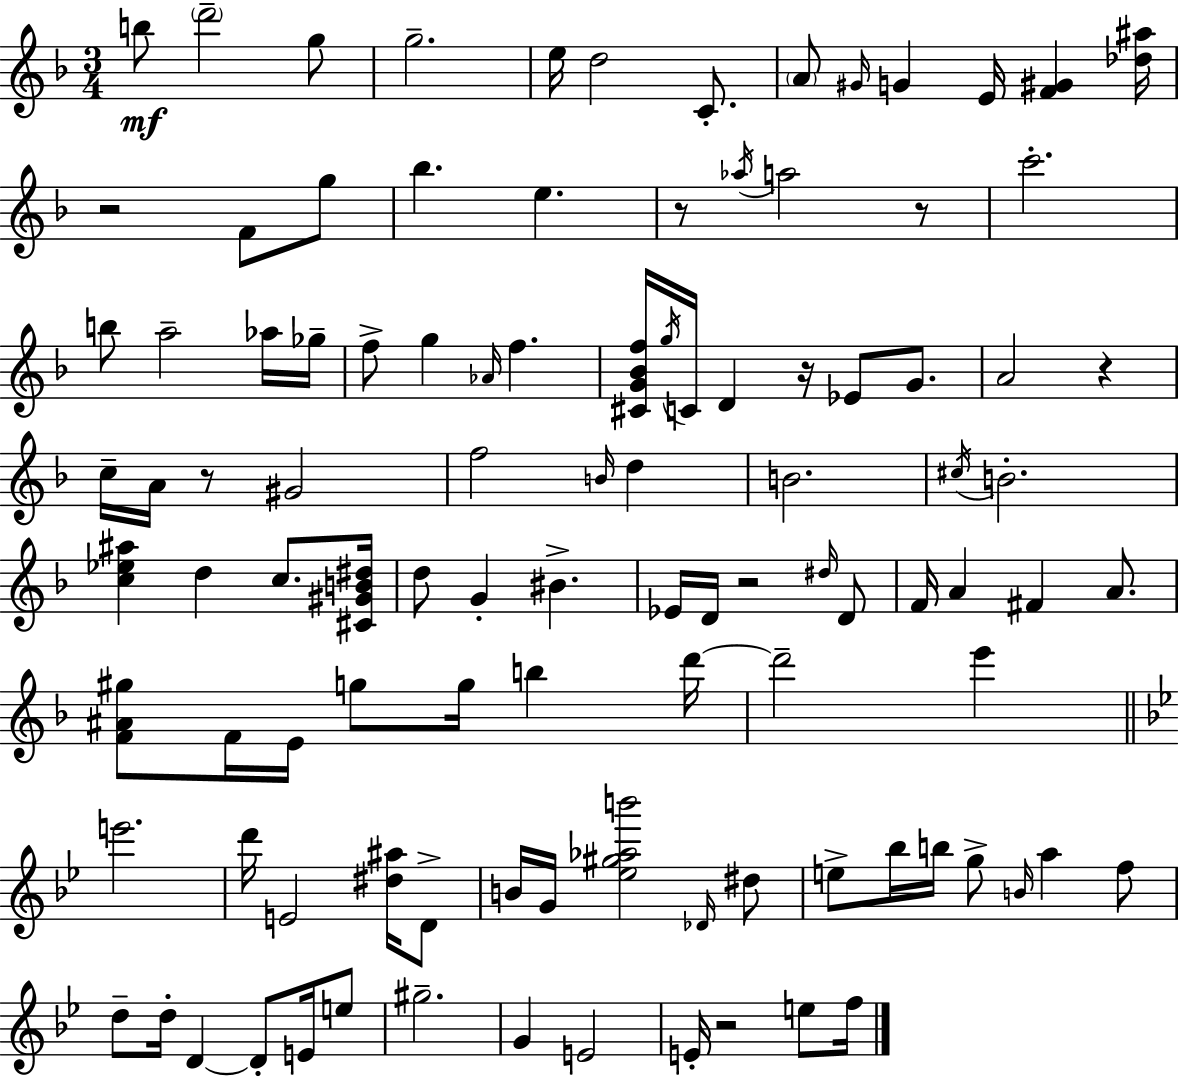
B5/e D6/h G5/e G5/h. E5/s D5/h C4/e. A4/e {G#4/s} G4/q E4/s [F4,G#4]/q [Db5,A#5]/s R/h F4/e G5/e Bb5/q. E5/q. R/e {Ab5/s} A5/h R/e C6/h. B5/e A5/h Ab5/s Gb5/s F5/e G5/q {Ab4/s} F5/q. [C#4,G4,Bb4,F5]/s {G5/s} C4/s D4/q R/s Eb4/e G4/e. A4/h R/q C5/s A4/s R/e G#4/h F5/h {B4/s} D5/q B4/h. {C#5/s} B4/h. [C5,Eb5,A#5]/q D5/q C5/e. [C#4,G#4,B4,D#5]/s D5/e G4/q B#4/q. Eb4/s D4/s R/h {D#5/s} D4/e F4/s A4/q F#4/q A4/e. [F4,A#4,G#5]/e F4/s E4/s G5/e G5/s B5/q D6/s D6/h E6/q E6/h. D6/s E4/h [D#5,A#5]/s D4/e B4/s G4/s [Eb5,G#5,Ab5,B6]/h {Db4/s} D#5/e E5/e Bb5/s B5/s G5/e {B4/s} A5/q F5/e D5/e D5/s D4/q D4/e E4/s E5/e G#5/h. G4/q E4/h E4/s R/h E5/e F5/s